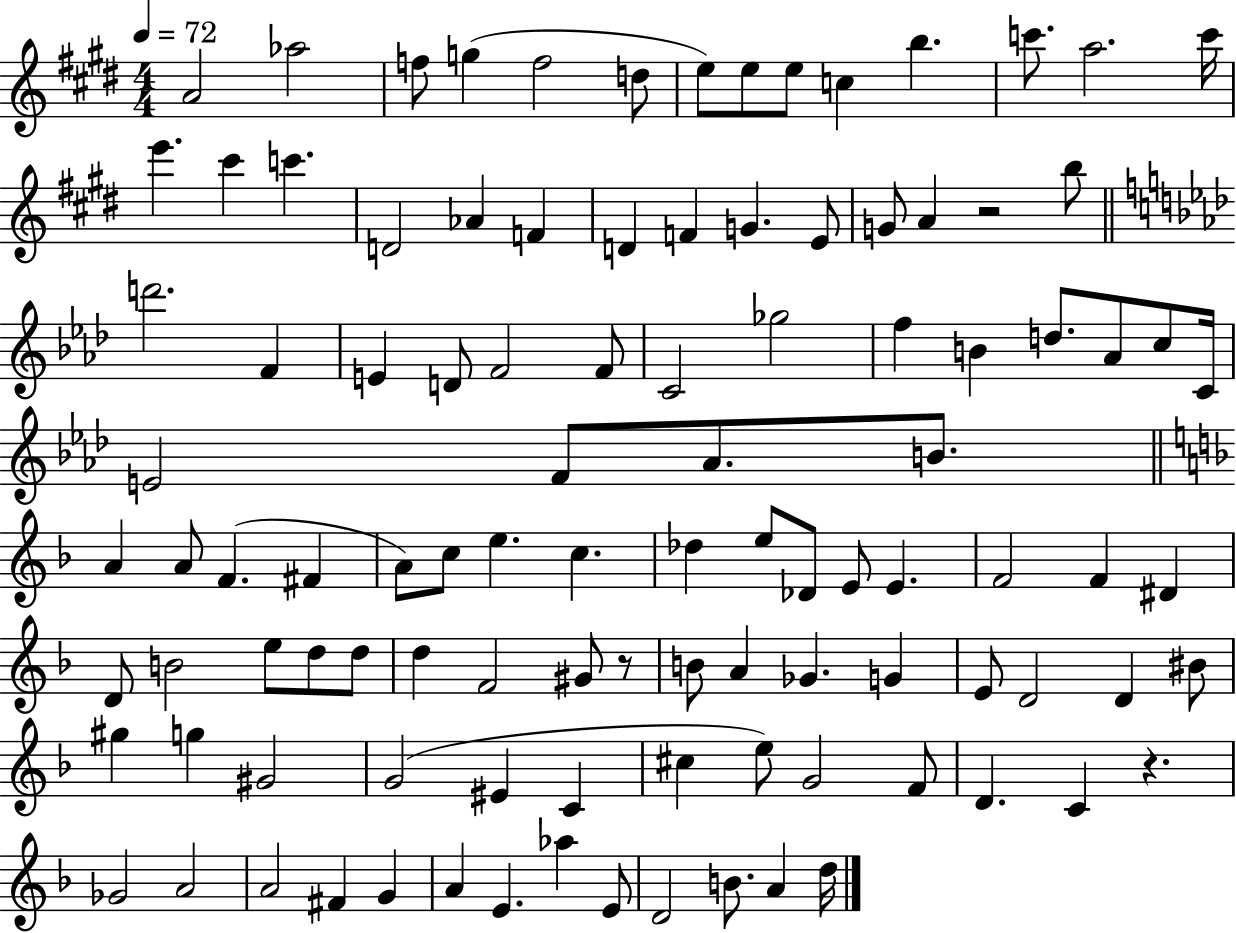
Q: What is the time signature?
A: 4/4